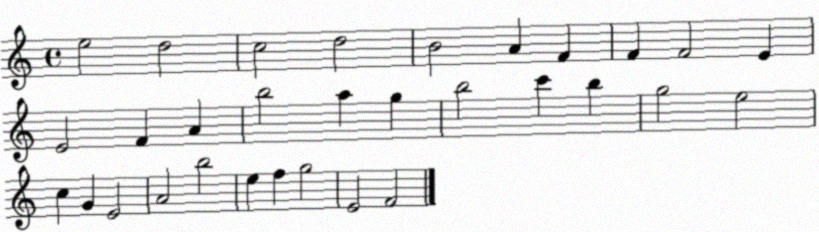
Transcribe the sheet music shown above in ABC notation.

X:1
T:
M:C
L:1/8
K:C
e4 d4 | c4 d4 | B4 A2 F2 | F2 F4 E2 |
E4 F2 A2 | b4 a2 g2 | b4 c'2 b2 | g4 e4 |
c2 G2 E4 | A4 b4 | e2 f2 g4 | E4 F4 |]